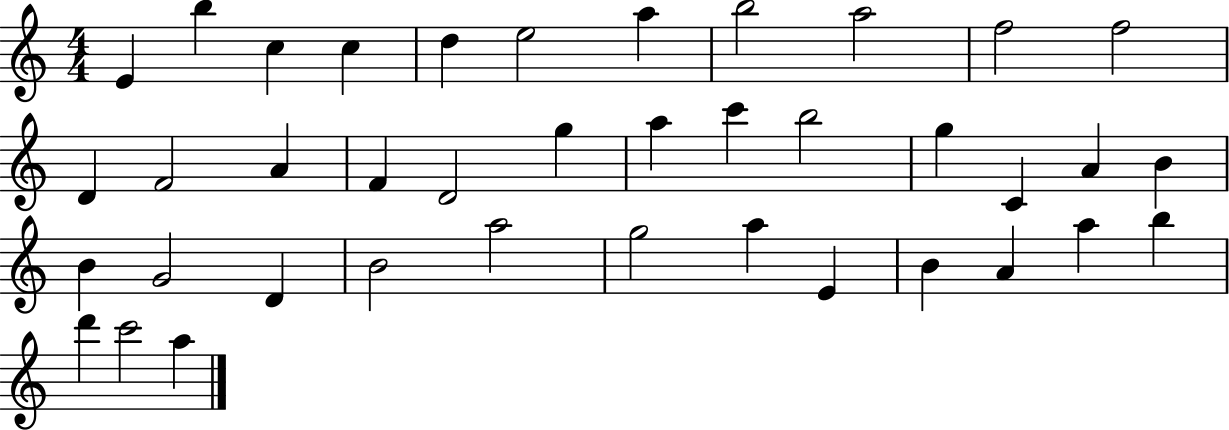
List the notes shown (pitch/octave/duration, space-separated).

E4/q B5/q C5/q C5/q D5/q E5/h A5/q B5/h A5/h F5/h F5/h D4/q F4/h A4/q F4/q D4/h G5/q A5/q C6/q B5/h G5/q C4/q A4/q B4/q B4/q G4/h D4/q B4/h A5/h G5/h A5/q E4/q B4/q A4/q A5/q B5/q D6/q C6/h A5/q